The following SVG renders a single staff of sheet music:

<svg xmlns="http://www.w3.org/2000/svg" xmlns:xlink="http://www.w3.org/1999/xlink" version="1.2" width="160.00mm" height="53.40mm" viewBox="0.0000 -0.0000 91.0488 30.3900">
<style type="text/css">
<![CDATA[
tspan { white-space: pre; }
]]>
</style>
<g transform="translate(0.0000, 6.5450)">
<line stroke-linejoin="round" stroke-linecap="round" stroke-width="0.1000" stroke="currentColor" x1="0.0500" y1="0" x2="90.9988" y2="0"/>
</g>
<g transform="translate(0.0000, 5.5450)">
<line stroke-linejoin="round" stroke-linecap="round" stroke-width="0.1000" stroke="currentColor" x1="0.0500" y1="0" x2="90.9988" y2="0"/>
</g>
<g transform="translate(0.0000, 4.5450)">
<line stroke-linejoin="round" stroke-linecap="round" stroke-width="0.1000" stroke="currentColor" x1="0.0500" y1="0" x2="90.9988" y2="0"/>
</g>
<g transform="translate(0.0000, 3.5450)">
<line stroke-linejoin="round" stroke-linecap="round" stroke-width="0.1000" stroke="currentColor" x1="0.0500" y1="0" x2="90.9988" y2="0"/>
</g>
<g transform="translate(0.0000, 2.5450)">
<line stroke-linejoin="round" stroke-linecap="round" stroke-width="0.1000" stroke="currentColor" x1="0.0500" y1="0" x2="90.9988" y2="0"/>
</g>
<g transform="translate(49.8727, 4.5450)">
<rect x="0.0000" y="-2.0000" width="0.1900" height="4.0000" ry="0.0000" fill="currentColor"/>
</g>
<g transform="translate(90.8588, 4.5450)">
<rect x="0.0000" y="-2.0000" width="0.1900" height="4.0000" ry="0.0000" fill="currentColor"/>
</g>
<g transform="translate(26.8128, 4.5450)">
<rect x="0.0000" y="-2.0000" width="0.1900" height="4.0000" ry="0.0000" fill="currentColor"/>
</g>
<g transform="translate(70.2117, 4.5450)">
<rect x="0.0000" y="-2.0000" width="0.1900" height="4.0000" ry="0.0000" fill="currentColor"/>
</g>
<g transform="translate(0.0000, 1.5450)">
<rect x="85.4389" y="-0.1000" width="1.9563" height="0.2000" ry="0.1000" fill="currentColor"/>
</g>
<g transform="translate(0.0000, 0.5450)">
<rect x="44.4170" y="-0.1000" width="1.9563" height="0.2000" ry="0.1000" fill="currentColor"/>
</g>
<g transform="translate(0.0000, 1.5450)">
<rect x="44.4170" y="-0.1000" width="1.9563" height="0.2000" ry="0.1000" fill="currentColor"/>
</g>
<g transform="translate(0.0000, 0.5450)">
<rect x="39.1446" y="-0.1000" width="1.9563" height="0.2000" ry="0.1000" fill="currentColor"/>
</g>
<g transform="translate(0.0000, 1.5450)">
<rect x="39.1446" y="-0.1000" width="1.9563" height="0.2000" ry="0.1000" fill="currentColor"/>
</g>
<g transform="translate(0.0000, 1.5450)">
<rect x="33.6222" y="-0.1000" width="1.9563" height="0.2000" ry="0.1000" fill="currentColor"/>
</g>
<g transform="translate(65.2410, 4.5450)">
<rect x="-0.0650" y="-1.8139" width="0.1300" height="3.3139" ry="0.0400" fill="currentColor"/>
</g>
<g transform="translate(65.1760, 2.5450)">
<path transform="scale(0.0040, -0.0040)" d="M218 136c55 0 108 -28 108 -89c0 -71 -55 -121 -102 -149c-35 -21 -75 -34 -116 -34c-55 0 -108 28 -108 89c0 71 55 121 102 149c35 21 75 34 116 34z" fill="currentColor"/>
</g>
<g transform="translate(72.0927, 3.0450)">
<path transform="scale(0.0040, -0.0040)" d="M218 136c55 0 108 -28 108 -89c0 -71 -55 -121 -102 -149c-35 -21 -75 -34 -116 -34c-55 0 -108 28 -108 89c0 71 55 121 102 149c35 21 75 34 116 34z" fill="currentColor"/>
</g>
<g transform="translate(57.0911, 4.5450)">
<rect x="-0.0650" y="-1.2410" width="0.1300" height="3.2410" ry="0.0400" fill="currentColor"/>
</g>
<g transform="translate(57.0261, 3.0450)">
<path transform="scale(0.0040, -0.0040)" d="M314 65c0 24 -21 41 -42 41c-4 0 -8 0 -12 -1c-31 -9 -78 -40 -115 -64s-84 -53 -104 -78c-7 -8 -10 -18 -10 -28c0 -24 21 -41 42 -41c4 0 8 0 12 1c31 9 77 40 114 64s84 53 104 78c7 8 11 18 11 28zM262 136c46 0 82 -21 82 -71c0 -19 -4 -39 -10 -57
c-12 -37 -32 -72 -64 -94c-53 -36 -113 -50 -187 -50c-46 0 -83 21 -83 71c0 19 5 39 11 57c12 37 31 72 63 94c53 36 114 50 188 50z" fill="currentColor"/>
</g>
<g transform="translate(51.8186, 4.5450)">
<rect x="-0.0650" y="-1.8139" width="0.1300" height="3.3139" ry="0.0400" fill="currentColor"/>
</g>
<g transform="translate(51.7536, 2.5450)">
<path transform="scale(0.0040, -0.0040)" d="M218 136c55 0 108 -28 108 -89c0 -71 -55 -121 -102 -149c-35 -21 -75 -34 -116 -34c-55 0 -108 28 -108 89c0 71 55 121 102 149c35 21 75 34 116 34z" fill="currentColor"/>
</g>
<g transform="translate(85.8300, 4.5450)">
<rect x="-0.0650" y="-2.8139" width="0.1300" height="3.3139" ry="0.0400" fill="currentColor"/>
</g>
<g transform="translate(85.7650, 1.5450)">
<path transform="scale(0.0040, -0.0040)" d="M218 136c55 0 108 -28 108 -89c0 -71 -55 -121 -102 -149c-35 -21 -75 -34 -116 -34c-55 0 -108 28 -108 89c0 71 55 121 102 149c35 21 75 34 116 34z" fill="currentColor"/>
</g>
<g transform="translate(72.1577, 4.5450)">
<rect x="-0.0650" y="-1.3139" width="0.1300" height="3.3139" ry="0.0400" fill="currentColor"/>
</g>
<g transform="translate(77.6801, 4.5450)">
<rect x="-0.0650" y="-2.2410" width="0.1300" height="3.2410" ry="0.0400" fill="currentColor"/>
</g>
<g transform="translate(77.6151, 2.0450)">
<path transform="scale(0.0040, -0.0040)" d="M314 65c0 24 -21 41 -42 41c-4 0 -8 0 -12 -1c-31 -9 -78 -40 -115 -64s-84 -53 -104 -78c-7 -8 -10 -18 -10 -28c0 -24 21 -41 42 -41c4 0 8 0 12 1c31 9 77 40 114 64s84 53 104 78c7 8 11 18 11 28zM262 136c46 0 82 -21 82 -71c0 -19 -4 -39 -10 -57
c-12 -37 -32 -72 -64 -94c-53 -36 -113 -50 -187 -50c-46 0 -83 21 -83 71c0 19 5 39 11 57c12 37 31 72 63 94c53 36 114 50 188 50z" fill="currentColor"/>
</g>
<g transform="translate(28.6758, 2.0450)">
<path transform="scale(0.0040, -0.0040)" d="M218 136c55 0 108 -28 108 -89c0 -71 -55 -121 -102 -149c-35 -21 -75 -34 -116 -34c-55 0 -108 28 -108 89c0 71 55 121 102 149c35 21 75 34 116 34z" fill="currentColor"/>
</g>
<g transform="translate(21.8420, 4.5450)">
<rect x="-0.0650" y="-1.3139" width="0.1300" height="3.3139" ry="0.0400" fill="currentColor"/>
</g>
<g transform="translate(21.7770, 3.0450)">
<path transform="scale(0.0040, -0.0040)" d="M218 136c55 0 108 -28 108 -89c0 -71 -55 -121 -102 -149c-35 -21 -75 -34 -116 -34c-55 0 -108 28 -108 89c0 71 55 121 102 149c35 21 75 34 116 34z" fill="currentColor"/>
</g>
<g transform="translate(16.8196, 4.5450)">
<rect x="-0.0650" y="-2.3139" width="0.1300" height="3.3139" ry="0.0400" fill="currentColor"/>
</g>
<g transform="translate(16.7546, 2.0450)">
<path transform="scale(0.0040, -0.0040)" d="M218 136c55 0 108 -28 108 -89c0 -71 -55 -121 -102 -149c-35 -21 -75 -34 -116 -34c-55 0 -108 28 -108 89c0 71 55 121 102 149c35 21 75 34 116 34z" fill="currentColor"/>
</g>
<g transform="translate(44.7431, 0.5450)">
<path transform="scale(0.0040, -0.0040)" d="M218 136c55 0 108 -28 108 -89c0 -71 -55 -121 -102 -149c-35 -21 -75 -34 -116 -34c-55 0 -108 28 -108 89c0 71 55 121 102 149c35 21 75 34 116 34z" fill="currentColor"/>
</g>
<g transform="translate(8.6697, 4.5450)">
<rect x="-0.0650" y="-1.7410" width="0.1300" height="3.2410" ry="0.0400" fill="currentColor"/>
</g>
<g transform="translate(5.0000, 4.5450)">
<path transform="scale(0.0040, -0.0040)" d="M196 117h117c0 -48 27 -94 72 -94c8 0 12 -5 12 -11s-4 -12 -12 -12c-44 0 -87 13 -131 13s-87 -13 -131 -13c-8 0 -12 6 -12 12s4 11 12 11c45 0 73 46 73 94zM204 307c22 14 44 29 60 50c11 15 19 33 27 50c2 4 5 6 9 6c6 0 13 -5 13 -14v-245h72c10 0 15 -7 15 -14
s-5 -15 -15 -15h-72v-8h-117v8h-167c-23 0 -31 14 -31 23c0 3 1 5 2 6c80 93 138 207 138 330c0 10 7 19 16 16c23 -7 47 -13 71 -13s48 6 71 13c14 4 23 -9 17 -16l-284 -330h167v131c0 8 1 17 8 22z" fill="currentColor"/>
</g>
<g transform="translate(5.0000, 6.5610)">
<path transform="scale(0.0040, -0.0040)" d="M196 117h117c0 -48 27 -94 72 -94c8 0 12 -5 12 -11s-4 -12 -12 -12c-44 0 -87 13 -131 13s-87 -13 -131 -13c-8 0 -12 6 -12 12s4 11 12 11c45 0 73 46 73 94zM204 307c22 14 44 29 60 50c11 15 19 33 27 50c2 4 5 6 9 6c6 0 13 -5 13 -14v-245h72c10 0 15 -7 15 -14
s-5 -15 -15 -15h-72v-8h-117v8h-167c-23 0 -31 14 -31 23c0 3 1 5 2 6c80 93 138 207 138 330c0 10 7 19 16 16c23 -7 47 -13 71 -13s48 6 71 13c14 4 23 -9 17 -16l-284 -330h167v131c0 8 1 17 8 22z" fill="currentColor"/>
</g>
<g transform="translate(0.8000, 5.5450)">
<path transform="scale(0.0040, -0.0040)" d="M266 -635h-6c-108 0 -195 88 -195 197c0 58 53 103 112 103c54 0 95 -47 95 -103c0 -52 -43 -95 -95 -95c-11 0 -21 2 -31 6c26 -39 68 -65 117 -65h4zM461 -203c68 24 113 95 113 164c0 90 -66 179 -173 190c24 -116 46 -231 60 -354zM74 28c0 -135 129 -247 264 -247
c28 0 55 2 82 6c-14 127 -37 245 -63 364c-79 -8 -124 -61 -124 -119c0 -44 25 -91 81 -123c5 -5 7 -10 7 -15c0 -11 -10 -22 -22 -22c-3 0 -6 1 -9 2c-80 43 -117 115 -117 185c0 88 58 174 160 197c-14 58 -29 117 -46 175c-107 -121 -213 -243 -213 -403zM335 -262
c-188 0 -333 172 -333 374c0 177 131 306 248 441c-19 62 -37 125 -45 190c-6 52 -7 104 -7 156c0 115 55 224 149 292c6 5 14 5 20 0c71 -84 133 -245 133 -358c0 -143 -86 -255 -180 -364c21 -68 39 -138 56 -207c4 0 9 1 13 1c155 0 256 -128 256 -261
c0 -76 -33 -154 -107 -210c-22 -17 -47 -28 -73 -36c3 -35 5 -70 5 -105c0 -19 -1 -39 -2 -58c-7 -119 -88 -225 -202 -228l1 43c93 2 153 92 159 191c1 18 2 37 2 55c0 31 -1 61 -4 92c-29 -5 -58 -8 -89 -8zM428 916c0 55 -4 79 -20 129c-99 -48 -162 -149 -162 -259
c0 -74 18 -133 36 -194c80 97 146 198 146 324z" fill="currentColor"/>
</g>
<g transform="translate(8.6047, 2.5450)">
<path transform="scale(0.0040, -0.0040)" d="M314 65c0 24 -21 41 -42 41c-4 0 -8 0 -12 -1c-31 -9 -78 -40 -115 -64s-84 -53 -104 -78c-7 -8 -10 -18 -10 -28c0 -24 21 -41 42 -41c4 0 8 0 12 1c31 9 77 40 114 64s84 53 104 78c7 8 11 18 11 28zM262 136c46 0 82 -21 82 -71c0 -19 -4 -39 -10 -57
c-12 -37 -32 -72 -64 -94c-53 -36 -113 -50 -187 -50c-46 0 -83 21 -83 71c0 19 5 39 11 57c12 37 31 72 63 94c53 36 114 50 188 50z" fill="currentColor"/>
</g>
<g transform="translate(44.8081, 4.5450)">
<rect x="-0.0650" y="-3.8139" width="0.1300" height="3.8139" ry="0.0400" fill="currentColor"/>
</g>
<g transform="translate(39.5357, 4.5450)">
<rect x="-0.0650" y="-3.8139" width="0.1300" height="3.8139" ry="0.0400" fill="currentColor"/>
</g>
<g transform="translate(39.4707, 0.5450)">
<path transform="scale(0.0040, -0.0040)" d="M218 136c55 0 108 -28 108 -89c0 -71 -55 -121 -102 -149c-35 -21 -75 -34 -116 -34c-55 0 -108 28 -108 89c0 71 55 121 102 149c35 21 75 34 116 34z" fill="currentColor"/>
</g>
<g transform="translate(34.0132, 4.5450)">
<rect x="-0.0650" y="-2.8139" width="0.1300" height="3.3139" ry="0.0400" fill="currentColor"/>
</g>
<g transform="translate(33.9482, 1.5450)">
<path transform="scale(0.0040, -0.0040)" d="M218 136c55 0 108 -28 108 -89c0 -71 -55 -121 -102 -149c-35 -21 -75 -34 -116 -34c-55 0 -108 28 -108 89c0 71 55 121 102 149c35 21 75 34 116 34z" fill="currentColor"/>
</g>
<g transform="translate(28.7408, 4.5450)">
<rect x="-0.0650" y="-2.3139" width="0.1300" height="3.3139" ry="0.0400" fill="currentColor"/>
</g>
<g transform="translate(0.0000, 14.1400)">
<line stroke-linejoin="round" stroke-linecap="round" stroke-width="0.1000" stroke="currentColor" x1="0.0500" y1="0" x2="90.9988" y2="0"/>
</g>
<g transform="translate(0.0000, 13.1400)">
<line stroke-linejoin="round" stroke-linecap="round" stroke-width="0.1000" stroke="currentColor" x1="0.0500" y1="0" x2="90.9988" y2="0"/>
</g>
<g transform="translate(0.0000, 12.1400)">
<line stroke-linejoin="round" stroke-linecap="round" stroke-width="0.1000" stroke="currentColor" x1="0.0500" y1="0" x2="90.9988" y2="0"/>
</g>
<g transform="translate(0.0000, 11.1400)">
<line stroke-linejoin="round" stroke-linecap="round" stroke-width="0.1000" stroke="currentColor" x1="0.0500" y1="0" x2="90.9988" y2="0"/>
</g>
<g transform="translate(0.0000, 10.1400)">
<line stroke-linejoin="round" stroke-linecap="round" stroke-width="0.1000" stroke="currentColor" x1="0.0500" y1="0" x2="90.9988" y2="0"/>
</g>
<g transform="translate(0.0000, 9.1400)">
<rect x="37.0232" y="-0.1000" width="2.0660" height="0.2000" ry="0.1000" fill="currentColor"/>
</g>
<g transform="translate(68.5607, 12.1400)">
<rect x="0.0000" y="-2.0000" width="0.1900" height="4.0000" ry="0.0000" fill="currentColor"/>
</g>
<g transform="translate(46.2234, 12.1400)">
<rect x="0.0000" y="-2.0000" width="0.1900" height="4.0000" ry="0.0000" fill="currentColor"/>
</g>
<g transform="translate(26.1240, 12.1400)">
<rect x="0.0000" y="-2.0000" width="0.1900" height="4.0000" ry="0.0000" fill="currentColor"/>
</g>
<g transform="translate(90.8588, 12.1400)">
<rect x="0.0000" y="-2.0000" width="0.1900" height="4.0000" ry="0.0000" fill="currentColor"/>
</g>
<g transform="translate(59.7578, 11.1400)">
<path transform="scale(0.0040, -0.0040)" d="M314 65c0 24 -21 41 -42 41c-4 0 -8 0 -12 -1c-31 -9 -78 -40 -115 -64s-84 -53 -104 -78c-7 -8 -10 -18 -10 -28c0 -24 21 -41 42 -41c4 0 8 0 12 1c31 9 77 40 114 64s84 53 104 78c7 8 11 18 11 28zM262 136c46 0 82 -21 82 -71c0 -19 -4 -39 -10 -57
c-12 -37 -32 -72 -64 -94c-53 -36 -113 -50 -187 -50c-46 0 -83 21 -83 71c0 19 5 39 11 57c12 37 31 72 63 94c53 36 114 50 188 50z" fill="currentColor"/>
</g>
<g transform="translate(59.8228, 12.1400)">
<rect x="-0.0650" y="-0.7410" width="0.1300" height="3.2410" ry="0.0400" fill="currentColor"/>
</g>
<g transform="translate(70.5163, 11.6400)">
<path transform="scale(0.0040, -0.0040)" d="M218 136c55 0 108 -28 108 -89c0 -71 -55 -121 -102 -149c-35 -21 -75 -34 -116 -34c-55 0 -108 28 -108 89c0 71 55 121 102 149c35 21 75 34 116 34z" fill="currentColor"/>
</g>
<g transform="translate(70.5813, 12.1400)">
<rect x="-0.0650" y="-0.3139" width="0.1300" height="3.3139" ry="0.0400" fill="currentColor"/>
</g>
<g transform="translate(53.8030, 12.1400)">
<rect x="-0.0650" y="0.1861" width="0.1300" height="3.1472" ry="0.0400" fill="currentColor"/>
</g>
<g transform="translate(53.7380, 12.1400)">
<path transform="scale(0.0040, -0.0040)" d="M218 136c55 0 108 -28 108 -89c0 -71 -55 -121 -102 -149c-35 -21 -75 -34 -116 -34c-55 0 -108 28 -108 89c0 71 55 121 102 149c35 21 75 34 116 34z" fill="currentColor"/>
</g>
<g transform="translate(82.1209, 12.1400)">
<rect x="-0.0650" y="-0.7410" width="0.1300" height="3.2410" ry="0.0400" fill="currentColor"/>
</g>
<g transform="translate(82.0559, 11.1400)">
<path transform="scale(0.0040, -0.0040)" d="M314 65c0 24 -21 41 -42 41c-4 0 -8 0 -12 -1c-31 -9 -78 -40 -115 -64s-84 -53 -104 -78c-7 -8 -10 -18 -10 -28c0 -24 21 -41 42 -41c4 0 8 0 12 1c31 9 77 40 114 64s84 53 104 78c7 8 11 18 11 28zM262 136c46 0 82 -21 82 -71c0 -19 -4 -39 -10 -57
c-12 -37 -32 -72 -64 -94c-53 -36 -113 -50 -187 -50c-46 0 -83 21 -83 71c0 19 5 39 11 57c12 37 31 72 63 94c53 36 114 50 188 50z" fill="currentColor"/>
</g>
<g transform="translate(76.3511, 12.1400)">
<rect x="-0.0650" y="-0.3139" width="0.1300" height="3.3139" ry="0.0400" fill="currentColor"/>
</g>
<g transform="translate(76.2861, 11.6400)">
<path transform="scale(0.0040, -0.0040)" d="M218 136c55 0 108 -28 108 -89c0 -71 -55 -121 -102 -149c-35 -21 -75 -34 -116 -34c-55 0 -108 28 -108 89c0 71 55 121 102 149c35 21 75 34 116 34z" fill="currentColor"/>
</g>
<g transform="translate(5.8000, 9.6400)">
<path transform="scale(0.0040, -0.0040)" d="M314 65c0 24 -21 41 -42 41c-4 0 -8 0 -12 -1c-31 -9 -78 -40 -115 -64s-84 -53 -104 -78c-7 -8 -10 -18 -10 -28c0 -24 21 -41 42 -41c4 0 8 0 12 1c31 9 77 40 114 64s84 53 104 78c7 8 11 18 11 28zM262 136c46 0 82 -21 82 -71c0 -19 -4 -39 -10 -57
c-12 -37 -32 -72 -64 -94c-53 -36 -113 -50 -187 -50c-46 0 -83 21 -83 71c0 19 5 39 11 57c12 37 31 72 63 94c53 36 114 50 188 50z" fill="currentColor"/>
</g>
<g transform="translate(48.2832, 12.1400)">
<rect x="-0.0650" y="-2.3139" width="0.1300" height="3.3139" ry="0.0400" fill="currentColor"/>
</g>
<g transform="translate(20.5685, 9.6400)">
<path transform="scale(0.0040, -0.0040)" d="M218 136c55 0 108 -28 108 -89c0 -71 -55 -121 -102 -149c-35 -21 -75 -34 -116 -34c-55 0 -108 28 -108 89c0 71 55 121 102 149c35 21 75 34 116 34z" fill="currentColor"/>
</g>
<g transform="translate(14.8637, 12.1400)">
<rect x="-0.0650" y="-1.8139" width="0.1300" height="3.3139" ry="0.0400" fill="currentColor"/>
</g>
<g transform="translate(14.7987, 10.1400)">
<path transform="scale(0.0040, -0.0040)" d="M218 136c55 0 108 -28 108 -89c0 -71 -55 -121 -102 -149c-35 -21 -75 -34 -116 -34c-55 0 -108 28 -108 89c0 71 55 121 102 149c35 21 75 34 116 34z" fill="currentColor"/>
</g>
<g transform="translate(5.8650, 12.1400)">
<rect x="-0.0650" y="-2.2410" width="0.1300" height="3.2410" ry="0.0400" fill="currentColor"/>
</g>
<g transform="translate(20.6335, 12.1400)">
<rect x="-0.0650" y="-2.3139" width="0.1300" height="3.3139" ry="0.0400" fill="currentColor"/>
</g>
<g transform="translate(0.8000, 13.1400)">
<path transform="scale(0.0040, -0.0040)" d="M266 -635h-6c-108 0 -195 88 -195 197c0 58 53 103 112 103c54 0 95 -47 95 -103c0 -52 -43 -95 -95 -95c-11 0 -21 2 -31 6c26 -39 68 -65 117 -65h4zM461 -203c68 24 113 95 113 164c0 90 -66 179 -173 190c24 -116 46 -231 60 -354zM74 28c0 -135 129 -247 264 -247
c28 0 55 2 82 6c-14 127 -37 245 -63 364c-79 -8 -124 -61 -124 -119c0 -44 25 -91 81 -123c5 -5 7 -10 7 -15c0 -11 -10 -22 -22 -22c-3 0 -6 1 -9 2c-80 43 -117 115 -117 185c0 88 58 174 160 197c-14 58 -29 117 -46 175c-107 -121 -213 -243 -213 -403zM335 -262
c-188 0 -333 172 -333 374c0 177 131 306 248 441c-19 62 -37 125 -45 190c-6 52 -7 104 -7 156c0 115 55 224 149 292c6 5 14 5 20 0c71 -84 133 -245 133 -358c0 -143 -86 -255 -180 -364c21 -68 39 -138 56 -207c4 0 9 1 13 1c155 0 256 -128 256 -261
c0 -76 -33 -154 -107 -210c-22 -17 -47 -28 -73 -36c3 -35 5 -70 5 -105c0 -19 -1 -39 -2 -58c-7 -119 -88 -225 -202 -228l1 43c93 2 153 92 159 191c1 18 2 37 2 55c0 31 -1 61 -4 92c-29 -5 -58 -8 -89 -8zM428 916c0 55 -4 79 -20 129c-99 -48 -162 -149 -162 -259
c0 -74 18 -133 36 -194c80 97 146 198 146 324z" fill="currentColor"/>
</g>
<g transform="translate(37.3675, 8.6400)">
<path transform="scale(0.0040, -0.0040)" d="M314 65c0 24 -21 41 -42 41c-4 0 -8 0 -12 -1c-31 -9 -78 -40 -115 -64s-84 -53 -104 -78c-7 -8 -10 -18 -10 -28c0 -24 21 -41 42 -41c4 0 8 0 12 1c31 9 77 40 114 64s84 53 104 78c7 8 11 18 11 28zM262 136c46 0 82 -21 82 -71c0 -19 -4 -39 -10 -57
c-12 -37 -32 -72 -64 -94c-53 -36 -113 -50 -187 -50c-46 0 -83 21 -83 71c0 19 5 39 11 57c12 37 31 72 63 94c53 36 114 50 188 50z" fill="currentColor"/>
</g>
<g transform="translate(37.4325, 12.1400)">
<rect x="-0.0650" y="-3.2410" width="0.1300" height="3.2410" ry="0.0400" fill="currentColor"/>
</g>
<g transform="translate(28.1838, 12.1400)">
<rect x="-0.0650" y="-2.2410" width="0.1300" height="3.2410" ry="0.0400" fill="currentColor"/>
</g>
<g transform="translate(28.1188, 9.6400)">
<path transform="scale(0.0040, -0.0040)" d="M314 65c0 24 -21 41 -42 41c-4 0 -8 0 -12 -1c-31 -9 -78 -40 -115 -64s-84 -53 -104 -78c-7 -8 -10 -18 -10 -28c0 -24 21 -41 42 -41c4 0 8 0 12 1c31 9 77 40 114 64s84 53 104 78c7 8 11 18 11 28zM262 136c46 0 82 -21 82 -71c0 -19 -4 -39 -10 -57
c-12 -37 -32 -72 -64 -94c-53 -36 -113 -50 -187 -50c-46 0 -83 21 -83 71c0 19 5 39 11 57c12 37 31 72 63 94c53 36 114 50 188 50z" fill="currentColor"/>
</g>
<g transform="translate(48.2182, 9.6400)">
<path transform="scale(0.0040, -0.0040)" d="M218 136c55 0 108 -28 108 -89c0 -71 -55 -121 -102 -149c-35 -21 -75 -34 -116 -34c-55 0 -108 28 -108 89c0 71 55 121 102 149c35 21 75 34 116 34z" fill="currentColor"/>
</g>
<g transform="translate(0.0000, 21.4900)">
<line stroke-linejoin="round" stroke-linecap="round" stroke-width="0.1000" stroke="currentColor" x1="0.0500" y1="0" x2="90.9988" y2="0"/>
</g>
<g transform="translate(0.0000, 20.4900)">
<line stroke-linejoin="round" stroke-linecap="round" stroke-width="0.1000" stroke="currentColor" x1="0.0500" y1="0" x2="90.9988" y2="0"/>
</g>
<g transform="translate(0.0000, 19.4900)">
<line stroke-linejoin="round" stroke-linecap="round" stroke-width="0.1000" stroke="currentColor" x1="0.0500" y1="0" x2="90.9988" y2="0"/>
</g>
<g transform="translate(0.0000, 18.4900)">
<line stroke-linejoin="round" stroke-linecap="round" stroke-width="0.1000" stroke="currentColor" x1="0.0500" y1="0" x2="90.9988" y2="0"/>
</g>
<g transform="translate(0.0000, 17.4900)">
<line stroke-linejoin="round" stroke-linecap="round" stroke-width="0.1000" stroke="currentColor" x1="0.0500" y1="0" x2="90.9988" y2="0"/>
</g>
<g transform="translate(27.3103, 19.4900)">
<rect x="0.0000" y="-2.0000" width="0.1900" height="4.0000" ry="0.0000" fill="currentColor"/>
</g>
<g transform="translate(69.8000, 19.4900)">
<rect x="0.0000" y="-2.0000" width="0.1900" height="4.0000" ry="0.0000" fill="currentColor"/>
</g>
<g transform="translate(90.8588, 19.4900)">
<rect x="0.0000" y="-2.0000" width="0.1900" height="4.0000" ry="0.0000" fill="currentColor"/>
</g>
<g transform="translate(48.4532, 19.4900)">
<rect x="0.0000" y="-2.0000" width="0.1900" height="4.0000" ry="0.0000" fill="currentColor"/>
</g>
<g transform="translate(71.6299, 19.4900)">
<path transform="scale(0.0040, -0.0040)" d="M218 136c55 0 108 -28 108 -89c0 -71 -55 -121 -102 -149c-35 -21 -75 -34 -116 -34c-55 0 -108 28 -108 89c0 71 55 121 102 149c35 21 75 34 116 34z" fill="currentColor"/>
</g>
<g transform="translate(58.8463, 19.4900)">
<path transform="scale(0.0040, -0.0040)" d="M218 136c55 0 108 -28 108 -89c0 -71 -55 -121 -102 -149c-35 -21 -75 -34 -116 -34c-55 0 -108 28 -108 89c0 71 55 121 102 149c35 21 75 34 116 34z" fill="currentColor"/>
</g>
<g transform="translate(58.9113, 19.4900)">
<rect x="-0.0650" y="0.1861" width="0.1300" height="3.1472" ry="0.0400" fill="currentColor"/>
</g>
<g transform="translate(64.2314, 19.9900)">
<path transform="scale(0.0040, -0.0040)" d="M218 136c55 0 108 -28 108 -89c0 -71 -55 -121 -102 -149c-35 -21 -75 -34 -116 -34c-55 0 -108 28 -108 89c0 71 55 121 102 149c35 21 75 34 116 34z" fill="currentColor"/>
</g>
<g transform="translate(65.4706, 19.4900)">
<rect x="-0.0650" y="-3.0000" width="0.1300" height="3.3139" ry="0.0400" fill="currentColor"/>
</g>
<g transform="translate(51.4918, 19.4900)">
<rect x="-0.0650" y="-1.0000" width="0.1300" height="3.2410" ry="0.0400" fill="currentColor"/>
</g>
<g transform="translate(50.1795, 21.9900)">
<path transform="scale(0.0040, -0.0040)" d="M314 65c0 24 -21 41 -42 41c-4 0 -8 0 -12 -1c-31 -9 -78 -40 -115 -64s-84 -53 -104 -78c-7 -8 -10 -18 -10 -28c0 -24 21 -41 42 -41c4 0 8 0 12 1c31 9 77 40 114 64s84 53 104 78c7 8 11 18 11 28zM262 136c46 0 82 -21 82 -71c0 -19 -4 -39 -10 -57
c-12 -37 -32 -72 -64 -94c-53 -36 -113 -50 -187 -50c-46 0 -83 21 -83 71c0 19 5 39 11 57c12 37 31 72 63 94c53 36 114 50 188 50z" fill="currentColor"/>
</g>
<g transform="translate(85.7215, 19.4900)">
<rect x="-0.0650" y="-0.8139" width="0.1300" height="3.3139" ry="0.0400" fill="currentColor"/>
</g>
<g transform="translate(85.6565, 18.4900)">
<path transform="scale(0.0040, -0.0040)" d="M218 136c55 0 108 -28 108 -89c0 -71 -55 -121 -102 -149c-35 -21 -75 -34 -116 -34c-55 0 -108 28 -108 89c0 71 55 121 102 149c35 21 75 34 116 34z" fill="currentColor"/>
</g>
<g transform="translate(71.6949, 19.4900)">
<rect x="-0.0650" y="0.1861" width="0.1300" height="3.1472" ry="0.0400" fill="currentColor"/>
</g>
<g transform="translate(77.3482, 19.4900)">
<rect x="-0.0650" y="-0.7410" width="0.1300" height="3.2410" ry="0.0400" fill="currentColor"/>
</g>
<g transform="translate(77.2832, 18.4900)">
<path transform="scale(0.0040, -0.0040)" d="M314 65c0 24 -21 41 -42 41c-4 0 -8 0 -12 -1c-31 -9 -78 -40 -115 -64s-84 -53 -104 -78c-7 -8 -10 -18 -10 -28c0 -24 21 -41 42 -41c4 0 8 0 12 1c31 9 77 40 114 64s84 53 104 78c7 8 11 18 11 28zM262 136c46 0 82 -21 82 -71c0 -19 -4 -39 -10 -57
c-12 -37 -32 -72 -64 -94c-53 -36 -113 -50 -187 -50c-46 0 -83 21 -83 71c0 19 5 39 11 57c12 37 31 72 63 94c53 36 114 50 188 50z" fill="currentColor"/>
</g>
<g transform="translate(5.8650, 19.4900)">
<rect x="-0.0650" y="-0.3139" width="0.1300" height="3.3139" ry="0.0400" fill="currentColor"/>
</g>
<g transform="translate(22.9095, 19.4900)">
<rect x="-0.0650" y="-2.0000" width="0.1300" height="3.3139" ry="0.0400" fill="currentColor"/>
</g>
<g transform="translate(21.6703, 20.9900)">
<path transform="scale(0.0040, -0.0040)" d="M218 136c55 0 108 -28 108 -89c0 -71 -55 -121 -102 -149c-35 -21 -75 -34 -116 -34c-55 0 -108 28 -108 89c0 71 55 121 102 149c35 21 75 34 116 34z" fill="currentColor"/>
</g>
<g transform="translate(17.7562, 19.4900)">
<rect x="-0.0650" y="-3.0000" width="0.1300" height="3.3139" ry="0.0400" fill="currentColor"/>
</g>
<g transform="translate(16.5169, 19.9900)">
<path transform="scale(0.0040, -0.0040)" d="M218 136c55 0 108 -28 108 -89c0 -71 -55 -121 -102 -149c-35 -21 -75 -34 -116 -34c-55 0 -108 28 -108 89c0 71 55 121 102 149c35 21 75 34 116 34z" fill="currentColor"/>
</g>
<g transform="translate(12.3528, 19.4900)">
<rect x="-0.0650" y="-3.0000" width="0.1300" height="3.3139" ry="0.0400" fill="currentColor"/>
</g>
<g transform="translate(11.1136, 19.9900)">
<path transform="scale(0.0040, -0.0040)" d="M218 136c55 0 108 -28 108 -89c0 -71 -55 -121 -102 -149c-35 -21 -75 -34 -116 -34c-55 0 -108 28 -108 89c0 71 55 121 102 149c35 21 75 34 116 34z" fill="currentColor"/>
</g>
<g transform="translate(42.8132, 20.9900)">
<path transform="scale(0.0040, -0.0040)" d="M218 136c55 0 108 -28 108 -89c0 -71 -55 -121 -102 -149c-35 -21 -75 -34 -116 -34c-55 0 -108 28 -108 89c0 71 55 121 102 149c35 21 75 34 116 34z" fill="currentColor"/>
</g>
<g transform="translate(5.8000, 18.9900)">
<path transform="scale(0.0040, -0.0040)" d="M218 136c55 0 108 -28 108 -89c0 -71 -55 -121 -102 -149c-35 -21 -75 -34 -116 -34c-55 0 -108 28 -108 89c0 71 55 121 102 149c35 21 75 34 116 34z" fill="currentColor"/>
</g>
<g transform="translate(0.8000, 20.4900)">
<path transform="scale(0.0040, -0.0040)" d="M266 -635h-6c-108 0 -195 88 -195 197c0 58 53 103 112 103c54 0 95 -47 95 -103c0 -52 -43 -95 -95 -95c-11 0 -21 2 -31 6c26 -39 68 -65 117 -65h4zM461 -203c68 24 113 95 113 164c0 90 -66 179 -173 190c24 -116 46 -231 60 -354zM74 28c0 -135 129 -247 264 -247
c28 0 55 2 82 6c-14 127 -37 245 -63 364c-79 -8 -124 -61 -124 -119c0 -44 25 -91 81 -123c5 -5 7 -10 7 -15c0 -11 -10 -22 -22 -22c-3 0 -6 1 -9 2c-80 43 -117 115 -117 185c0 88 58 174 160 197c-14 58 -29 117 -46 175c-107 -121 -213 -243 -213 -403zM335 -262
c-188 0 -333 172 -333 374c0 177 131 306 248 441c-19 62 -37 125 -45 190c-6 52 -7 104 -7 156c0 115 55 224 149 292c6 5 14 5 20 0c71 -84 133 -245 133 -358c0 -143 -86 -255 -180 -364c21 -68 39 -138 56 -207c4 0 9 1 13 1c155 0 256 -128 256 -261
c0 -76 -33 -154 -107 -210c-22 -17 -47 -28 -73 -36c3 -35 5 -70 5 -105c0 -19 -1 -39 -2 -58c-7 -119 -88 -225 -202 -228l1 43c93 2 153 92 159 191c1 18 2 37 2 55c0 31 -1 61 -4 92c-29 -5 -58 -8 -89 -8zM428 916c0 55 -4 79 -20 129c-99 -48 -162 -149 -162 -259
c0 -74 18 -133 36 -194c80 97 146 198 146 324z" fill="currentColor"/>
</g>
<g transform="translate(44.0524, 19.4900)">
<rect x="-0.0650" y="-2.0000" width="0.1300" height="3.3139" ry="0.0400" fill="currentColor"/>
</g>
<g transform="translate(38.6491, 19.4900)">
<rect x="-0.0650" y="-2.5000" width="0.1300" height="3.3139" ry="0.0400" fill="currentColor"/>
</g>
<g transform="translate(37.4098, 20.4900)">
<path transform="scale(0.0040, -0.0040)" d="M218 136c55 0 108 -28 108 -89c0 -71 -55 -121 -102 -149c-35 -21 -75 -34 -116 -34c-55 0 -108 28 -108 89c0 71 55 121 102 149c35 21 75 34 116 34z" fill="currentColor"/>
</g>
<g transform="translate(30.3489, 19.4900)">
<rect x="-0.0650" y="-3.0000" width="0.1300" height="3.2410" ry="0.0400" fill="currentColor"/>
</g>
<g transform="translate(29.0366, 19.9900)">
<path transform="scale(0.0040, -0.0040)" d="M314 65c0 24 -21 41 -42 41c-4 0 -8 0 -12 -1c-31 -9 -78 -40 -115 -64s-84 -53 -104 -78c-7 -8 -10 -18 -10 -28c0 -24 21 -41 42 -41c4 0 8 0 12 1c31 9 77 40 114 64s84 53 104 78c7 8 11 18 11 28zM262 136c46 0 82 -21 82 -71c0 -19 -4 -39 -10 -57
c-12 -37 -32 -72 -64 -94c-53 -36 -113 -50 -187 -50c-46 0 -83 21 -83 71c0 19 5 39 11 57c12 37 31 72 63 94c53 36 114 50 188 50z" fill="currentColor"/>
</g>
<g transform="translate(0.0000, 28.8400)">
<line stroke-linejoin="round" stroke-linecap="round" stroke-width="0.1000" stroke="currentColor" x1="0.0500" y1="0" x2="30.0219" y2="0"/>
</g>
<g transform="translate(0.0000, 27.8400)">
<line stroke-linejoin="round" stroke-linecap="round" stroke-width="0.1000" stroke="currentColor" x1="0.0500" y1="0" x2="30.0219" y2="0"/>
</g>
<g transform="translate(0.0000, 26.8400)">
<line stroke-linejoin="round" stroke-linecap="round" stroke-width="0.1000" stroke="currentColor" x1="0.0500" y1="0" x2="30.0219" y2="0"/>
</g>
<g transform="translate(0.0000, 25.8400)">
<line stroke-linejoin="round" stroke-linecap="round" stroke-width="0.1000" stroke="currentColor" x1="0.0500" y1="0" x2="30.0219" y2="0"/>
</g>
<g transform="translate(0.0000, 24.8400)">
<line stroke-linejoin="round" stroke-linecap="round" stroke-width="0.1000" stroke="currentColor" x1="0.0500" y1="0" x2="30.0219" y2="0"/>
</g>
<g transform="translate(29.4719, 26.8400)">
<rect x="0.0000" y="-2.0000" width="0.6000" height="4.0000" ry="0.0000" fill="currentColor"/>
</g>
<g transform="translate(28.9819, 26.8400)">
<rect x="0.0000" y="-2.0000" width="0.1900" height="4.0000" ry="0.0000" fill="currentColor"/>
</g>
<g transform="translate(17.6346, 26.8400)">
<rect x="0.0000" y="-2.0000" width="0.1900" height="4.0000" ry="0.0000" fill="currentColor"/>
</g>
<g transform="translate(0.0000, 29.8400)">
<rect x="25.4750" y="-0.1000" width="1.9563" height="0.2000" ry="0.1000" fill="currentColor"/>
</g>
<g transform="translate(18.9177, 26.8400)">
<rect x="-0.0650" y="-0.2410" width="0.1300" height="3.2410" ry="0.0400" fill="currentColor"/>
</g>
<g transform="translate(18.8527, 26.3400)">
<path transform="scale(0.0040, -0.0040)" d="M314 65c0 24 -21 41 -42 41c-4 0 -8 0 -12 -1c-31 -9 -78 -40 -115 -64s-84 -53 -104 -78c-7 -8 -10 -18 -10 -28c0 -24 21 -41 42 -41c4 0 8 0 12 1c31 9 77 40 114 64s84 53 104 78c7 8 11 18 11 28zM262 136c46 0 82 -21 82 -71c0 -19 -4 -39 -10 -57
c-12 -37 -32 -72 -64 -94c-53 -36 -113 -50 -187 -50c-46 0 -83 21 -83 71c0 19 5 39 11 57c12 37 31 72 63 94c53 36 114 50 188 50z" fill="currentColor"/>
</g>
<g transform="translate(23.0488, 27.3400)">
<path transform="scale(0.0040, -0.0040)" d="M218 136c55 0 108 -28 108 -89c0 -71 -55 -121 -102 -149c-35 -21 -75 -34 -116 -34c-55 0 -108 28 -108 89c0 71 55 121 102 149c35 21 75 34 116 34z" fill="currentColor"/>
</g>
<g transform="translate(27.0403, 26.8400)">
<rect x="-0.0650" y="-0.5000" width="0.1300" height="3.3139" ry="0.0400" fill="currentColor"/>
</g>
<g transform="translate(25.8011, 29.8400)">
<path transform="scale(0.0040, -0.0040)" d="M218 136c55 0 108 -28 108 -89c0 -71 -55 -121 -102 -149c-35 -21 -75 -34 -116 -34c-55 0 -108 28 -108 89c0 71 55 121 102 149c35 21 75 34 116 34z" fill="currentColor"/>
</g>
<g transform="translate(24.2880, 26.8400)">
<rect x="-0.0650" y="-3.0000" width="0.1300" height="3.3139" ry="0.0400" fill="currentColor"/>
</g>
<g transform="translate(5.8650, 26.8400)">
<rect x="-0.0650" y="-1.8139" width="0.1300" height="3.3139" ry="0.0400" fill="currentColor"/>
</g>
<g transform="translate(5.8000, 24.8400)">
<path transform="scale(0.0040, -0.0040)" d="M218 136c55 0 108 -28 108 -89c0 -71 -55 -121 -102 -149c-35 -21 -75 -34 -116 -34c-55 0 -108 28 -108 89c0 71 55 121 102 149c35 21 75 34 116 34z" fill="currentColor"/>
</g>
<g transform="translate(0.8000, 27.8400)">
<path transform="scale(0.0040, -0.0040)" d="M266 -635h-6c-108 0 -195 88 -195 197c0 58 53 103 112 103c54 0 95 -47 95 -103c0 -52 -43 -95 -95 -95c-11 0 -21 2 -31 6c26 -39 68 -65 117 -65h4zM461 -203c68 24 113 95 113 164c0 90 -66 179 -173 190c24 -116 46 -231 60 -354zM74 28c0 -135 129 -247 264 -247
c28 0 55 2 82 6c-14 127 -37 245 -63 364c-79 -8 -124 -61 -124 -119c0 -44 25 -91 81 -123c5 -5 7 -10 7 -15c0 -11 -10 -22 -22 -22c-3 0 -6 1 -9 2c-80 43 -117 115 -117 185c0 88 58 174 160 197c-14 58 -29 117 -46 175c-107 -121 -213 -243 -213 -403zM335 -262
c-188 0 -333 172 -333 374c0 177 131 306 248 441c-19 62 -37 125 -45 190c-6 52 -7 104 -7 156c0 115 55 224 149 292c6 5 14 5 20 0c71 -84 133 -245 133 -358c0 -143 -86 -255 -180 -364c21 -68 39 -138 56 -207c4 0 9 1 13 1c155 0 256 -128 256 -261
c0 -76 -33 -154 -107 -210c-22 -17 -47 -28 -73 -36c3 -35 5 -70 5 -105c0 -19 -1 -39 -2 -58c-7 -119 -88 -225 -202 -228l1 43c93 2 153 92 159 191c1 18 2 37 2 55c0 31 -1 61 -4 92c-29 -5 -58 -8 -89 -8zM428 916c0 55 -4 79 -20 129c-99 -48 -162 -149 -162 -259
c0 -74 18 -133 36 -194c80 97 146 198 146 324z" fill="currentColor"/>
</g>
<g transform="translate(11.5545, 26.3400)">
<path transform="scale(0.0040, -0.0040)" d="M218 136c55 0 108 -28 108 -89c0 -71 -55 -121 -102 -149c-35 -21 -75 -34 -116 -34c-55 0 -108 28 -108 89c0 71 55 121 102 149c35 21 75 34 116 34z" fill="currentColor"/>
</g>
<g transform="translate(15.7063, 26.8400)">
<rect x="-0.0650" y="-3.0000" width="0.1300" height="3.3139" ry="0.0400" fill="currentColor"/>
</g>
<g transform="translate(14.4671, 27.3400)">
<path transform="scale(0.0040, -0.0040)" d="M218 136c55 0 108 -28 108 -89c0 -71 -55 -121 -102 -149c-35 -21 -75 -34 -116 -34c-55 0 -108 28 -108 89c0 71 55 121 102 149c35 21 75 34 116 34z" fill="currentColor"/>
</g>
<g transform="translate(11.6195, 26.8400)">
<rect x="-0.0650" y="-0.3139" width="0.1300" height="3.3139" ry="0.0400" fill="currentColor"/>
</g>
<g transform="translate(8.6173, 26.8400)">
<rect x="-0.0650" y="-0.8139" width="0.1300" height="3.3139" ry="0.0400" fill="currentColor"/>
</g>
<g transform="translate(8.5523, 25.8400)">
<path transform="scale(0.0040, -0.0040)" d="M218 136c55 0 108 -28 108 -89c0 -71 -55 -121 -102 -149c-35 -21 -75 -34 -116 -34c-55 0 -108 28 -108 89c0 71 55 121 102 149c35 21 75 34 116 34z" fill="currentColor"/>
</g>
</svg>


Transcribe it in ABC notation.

X:1
T:
M:4/4
L:1/8
K:C
f4 g2 e2 | g2 a2 c'2 c'2 | f2 e4 f2 | e2 g4 a2 |
g4 f2 g2 | g4 b4 | g2 B2 d4 | c2 c2 d4 |
c2 A2 A2 F2 | A4 G2 F2 | D4 B2 A2 | B2 d4 d2 |
f2 d2 c2 A2 | c4 A2 C2 |]